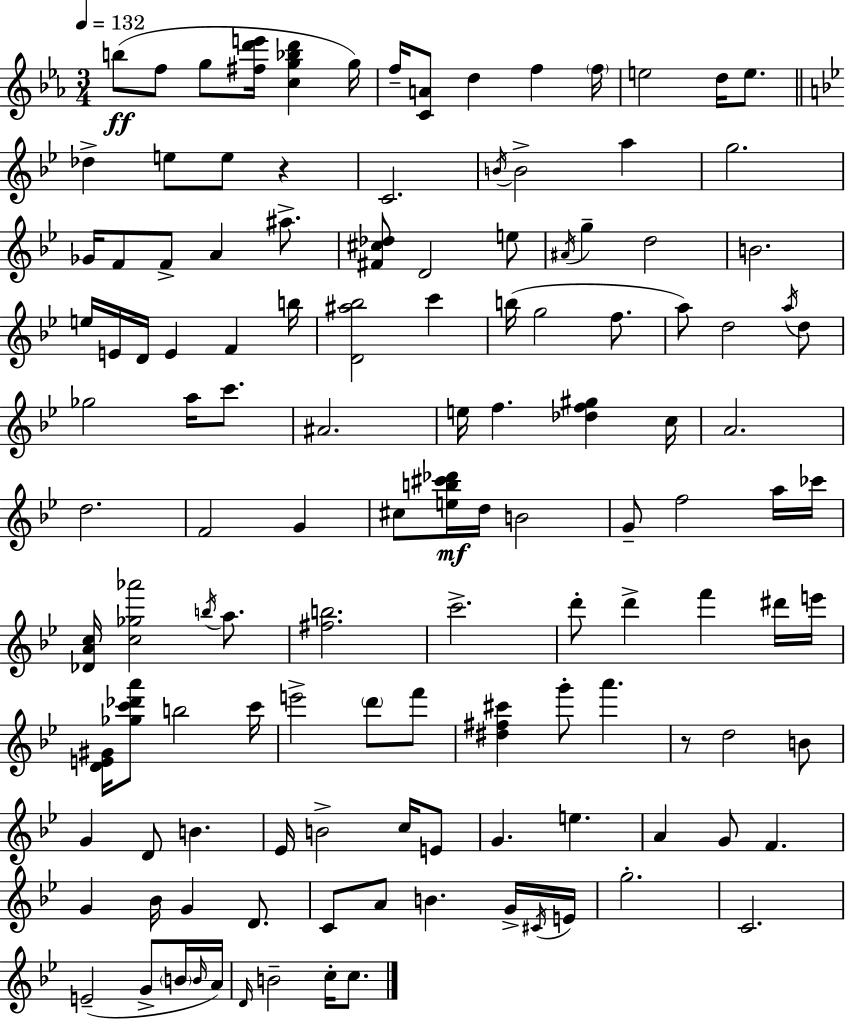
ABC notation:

X:1
T:
M:3/4
L:1/8
Q:1/4=132
K:Cm
(!ff!=b f g [^fd'=e']/2 [cg_bd']2 g/2) | !tenuto!f/2 [C=A] d2 f2 f/2 | =e4 d/2 =e3/2 ||
K:Bb
!accent!_d2 =e =e z2 | C6 | {/=B/2} !accent!=B4 a2 | g6 |
_G/2 F !accent!F A2 !accent!^a3/2 | [^F^c_d] =D4 =e | {/^A/2} !tenuto!g2 d4 | =B6 |
=e/2 =E/2 D/2 =E2 F2 =b/2 | [D^ab]4 c'2 | (=b/2 g4 f3/2 | a) d4 {/a/2} d |
_g4 a/2 c'3/2 | ^A6 | =e/2 f3 [_df^g]2 c/2 | A6 |
d6 | F4 G2 | ^c !mf![=e=b^c'_d']/2 =d/2 =B4 | !tenuto!G f4 a/2 _c'/2 |
[_DAc]/2 [c_g_a']4 {/=b/2} =a3/2 | [^f=b]6 | !accent!c'6 | .d' !accent!d'2 f'2 ^d'/2 =e'/2 |
[D=E^G]/2 [_gc'_d'a'] =b4 c'/2 | !accent!=e'4 d' f' | [^d^f^c']2 .g' a'3 | z d4 =B |
G2 D =B3 | E/2 !accent!=B4 c/2 =E | G3 =e3 | A2 G F3 |
G2 B/2 G2 D3/2 | C A =B3 !accent!G/2 {/^C/2} =E/2 | .g6 | C6 |
(!tenuto!=E4 !accent!G =B/2 {=B/2} A/2) | {D/2} !tenuto!=B4 .c/2 c3/2 |]